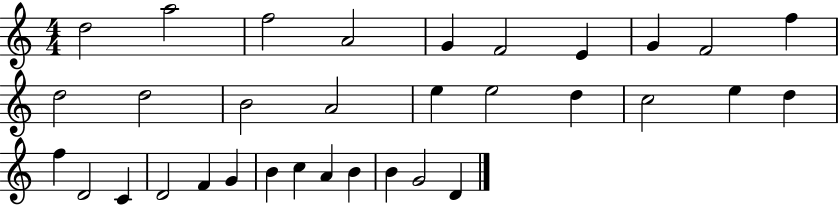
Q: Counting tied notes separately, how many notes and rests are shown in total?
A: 33